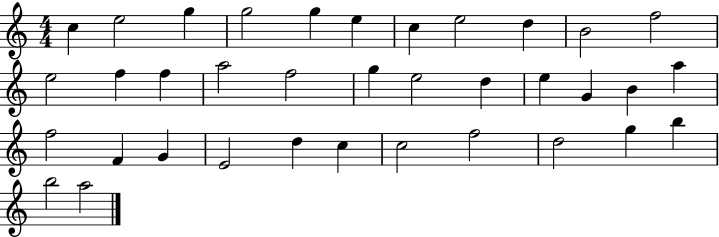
X:1
T:
M:4/4
L:1/8
K:C
c2 e4 g2 | g4 g2 e2 | c2 e4 d2 | B4 f4 |
e4 f2 f2 | a4 f4 | g2 e4 d2 | e2 G2 B2 a2 |
f4 F2 G2 | E4 d2 c2 | c4 f4 | d4 g2 b2 |
b4 a4 |]